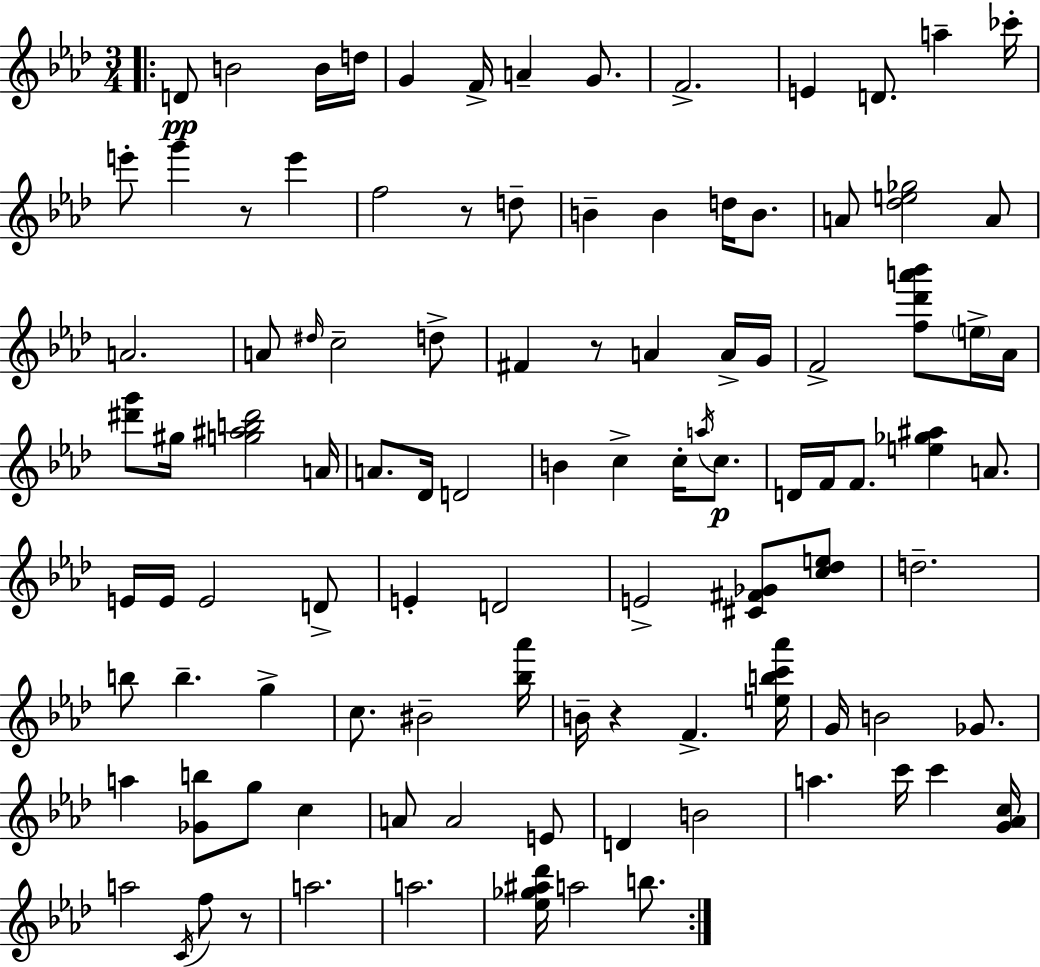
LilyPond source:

{
  \clef treble
  \numericTimeSignature
  \time 3/4
  \key f \minor
  \repeat volta 2 { \bar ".|:" d'8\pp b'2 b'16 d''16 | g'4 f'16-> a'4-- g'8. | f'2.-> | e'4 d'8. a''4-- ces'''16-. | \break e'''8-. g'''4 r8 e'''4 | f''2 r8 d''8-- | b'4-- b'4 d''16 b'8. | a'8 <des'' e'' ges''>2 a'8 | \break a'2. | a'8 \grace { dis''16 } c''2-- d''8-> | fis'4 r8 a'4 a'16-> g'16 | f'2-> <f'' des''' a''' bes'''>8 \parenthesize e''16-> aes'16 | \break <dis''' g'''>8 gis''16 <g'' ais'' b'' dis'''>2 a'16 | a'8. des'16 d'2 | b'4 c''4-> c''16-. \acciaccatura { a''16 }\p c''8. | d'16 f'16 f'8. <e'' ges'' ais''>4 a'8. | \break e'16 e'16 e'2 d'8-> | e'4-. d'2 | e'2-> <cis' fis' ges'>8 <c'' des'' e''>8 | d''2.-- | \break b''8 b''4.-- g''4-> | c''8. bis'2-- <bes'' aes'''>16 | b'16-- r4 f'4.-> <e'' b'' c''' aes'''>16 | g'16 b'2 ges'8. | \break a''4 <ges' b''>8 g''8 c''4 | a'8 a'2 e'8 | d'4 b'2 | a''4. c'''16 c'''4 <g' aes' c''>16 | \break a''2 \acciaccatura { c'16 } f''8 r8 | a''2. | a''2. | <ees'' ges'' ais'' des'''>16 a''2 b''8. | \break }
}